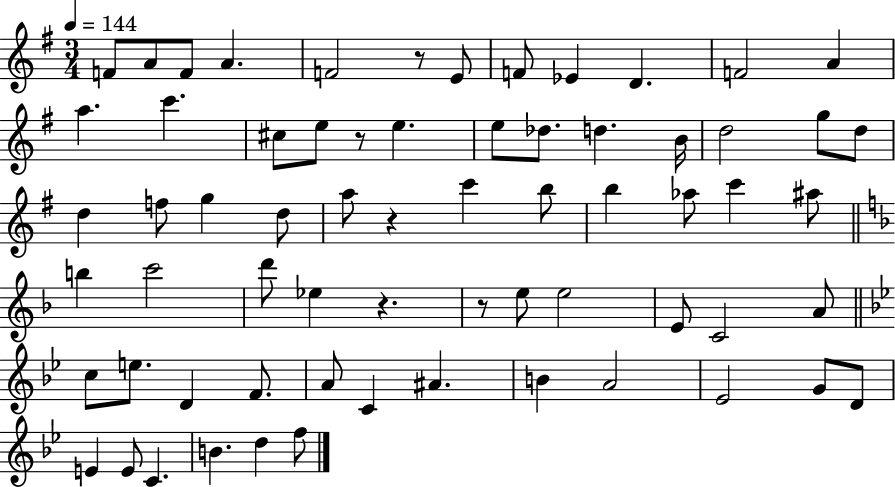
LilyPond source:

{
  \clef treble
  \numericTimeSignature
  \time 3/4
  \key g \major
  \tempo 4 = 144
  f'8 a'8 f'8 a'4. | f'2 r8 e'8 | f'8 ees'4 d'4. | f'2 a'4 | \break a''4. c'''4. | cis''8 e''8 r8 e''4. | e''8 des''8. d''4. b'16 | d''2 g''8 d''8 | \break d''4 f''8 g''4 d''8 | a''8 r4 c'''4 b''8 | b''4 aes''8 c'''4 ais''8 | \bar "||" \break \key f \major b''4 c'''2 | d'''8 ees''4 r4. | r8 e''8 e''2 | e'8 c'2 a'8 | \break \bar "||" \break \key bes \major c''8 e''8. d'4 f'8. | a'8 c'4 ais'4. | b'4 a'2 | ees'2 g'8 d'8 | \break e'4 e'8 c'4. | b'4. d''4 f''8 | \bar "|."
}